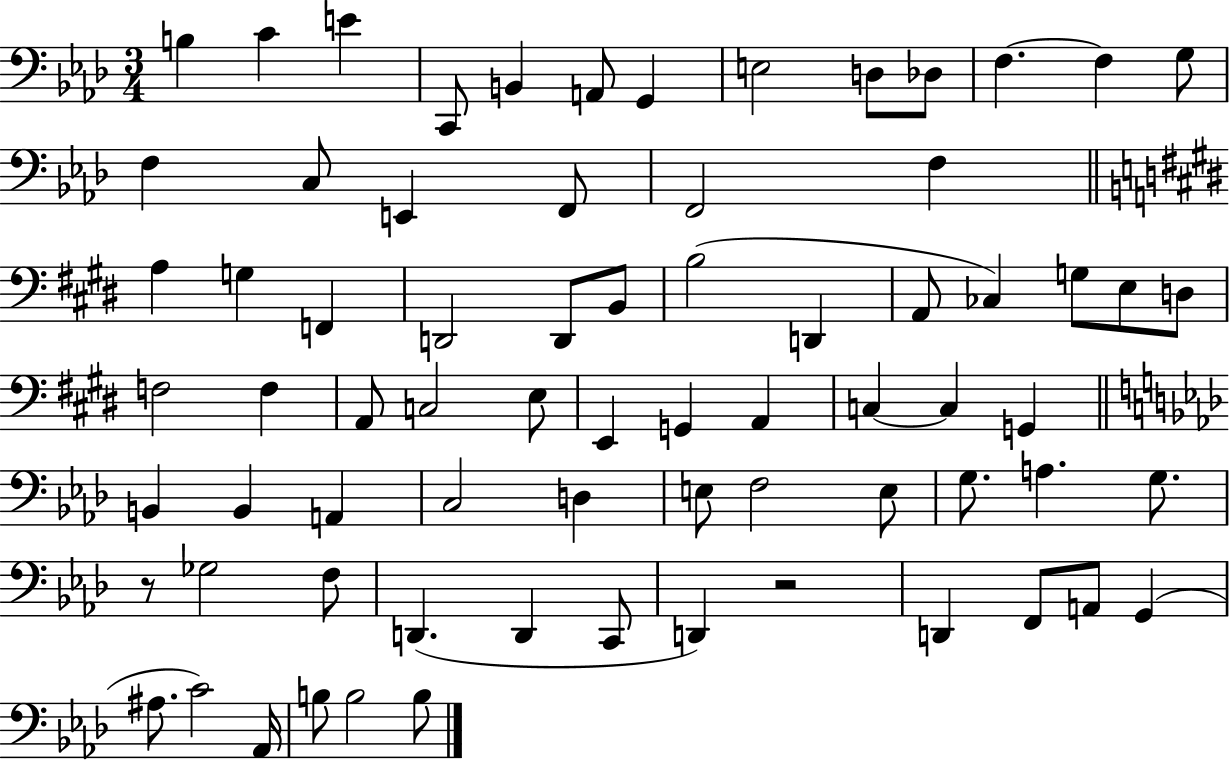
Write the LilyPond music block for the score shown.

{
  \clef bass
  \numericTimeSignature
  \time 3/4
  \key aes \major
  b4 c'4 e'4 | c,8 b,4 a,8 g,4 | e2 d8 des8 | f4.~ f4 g8 | \break f4 c8 e,4 f,8 | f,2 f4 | \bar "||" \break \key e \major a4 g4 f,4 | d,2 d,8 b,8 | b2( d,4 | a,8 ces4) g8 e8 d8 | \break f2 f4 | a,8 c2 e8 | e,4 g,4 a,4 | c4~ c4 g,4 | \break \bar "||" \break \key aes \major b,4 b,4 a,4 | c2 d4 | e8 f2 e8 | g8. a4. g8. | \break r8 ges2 f8 | d,4.( d,4 c,8 | d,4) r2 | d,4 f,8 a,8 g,4( | \break ais8. c'2) aes,16 | b8 b2 b8 | \bar "|."
}